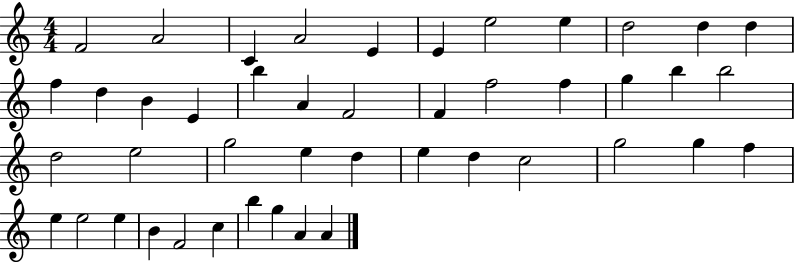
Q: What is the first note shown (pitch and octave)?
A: F4